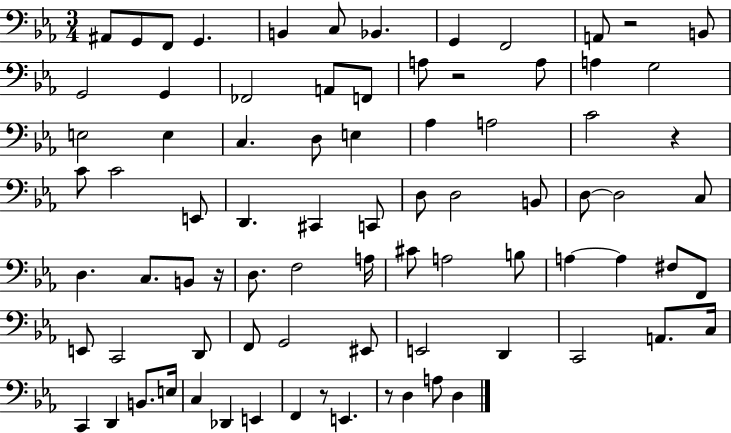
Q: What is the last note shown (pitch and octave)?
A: D3